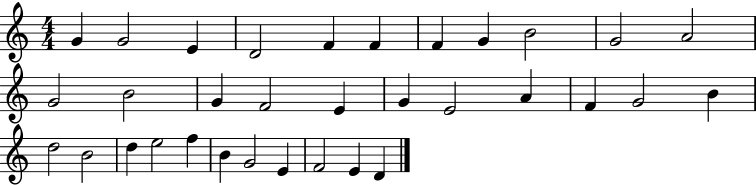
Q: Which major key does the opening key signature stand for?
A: C major